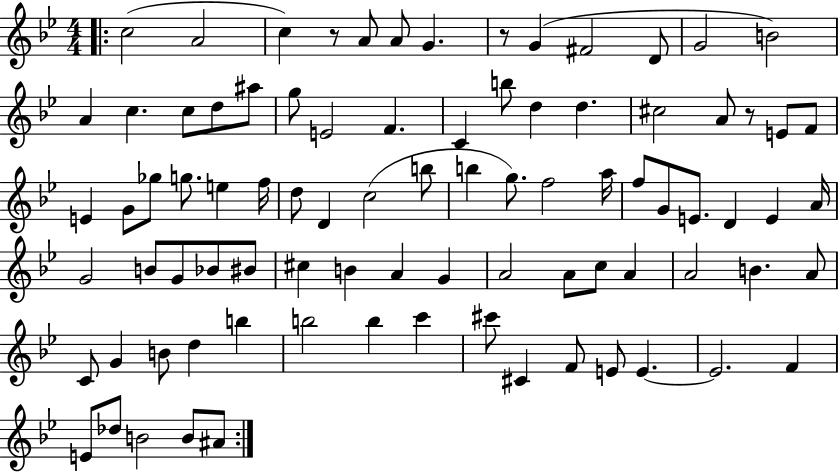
X:1
T:
M:4/4
L:1/8
K:Bb
|: (c4 A4 | c2) z A A G3 | z (G2 ^F4 D | G4 =B4) |
A2 c3 c d ^a | g =E4 F3 | C2 =b d2 d3 | ^c4 A z =E F |
=E2 G _g =g3/2 =e2 f/2 | d D2 (c4 =b | =b2 g3/2) f4 a/2 | f G =E3/2 D2 =E2 A/2 |
G4 =B G _B ^B | ^c2 =B2 A2 G2 | A4 A c A2 | A4 =B3 A |
C G2 =B d2 =b2 | =b4 =b2 c'2 | ^c' ^C2 F =E =E3- | =E6 F2 |
=E _d =B4 =B ^A :|